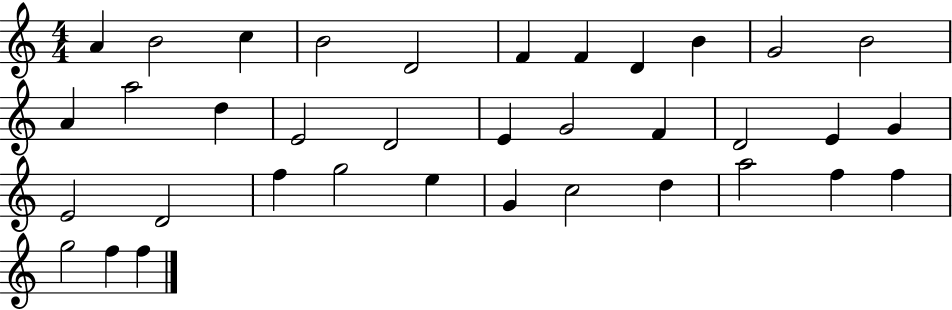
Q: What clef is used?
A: treble